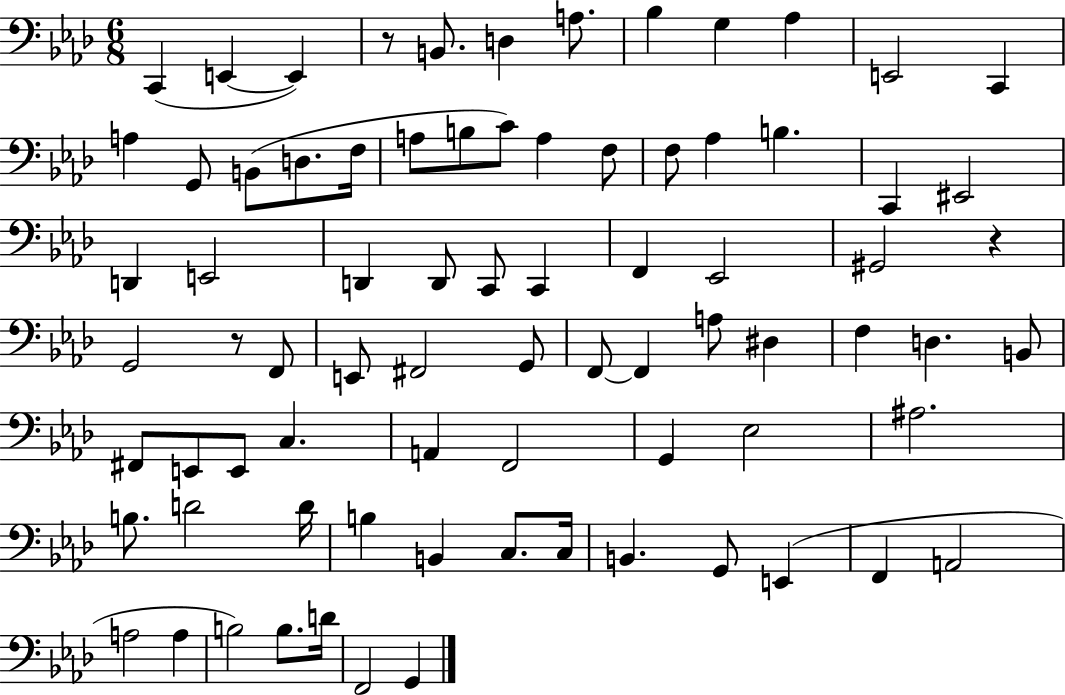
{
  \clef bass
  \numericTimeSignature
  \time 6/8
  \key aes \major
  c,4( e,4~ e,4) | r8 b,8. d4 a8. | bes4 g4 aes4 | e,2 c,4 | \break a4 g,8 b,8( d8. f16 | a8 b8 c'8) a4 f8 | f8 aes4 b4. | c,4 eis,2 | \break d,4 e,2 | d,4 d,8 c,8 c,4 | f,4 ees,2 | gis,2 r4 | \break g,2 r8 f,8 | e,8 fis,2 g,8 | f,8~ f,4 a8 dis4 | f4 d4. b,8 | \break fis,8 e,8 e,8 c4. | a,4 f,2 | g,4 ees2 | ais2. | \break b8. d'2 d'16 | b4 b,4 c8. c16 | b,4. g,8 e,4( | f,4 a,2 | \break a2 a4 | b2) b8. d'16 | f,2 g,4 | \bar "|."
}